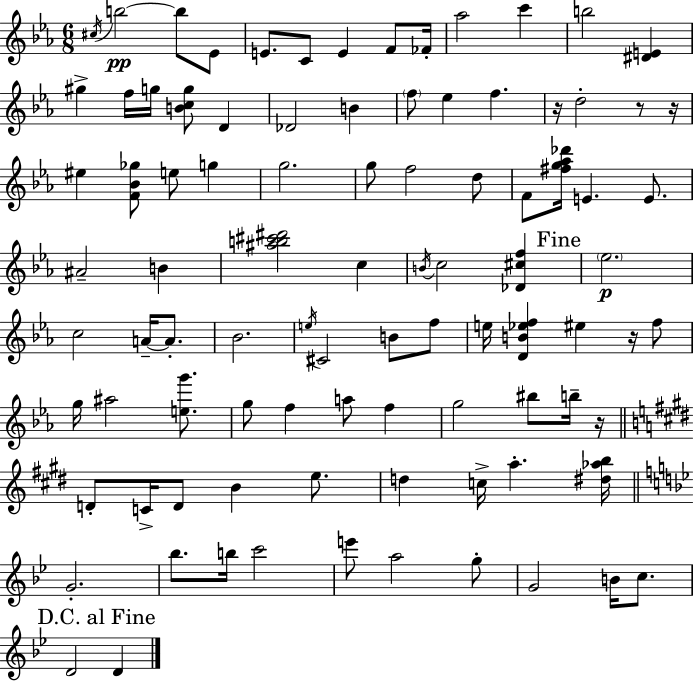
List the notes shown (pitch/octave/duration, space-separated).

{C#5/s} B5/h B5/e Eb4/e E4/e. C4/e E4/q F4/e Fb4/s Ab5/h C6/q B5/h [D#4,E4]/q G#5/q F5/s G5/s [B4,C5,G5]/e D4/q Db4/h B4/q F5/e Eb5/q F5/q. R/s D5/h R/e R/s E#5/q [F4,Bb4,Gb5]/e E5/e G5/q G5/h. G5/e F5/h D5/e F4/e [F#5,G5,Ab5,Db6]/s E4/q. E4/e. A#4/h B4/q [A#5,B5,C#6,D#6]/h C5/q {B4/s} C5/h [Db4,C#5,F5]/q Eb5/h. C5/h A4/s A4/e. Bb4/h. {E5/s} C#4/h B4/e F5/e E5/s [D4,B4,Eb5,F5]/q E#5/q R/s F5/e G5/s A#5/h [E5,G6]/e. G5/e F5/q A5/e F5/q G5/h B#5/e B5/s R/s D4/e C4/s D4/e B4/q E5/e. D5/q C5/s A5/q. [D#5,Ab5,B5]/s G4/h. Bb5/e. B5/s C6/h E6/e A5/h G5/e G4/h B4/s C5/e. D4/h D4/q